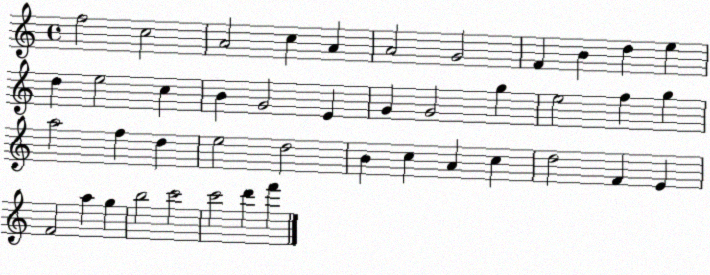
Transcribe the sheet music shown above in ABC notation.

X:1
T:
M:C
L:1/8
K:C
f4 c4 | A4 c2 A2 | A4 G4 | F2 B2 d2 e2 |
d2 e4 c2 | B2 G4 E2 | G2 G4 g2 | e4 f2 g2 |
a4 f2 d2 | e4 d4 | B2 c2 A2 c2 | d4 F2 E2 |
F4 a2 g2 | b4 c'4 | c'4 d'2 f'2 |]